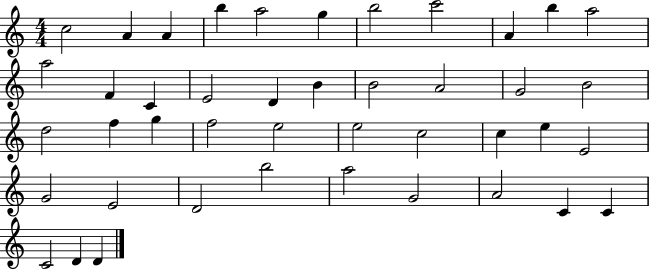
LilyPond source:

{
  \clef treble
  \numericTimeSignature
  \time 4/4
  \key c \major
  c''2 a'4 a'4 | b''4 a''2 g''4 | b''2 c'''2 | a'4 b''4 a''2 | \break a''2 f'4 c'4 | e'2 d'4 b'4 | b'2 a'2 | g'2 b'2 | \break d''2 f''4 g''4 | f''2 e''2 | e''2 c''2 | c''4 e''4 e'2 | \break g'2 e'2 | d'2 b''2 | a''2 g'2 | a'2 c'4 c'4 | \break c'2 d'4 d'4 | \bar "|."
}